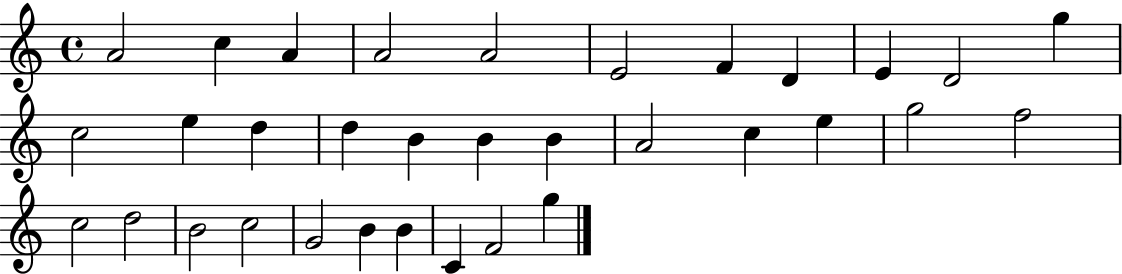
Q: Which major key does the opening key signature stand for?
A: C major